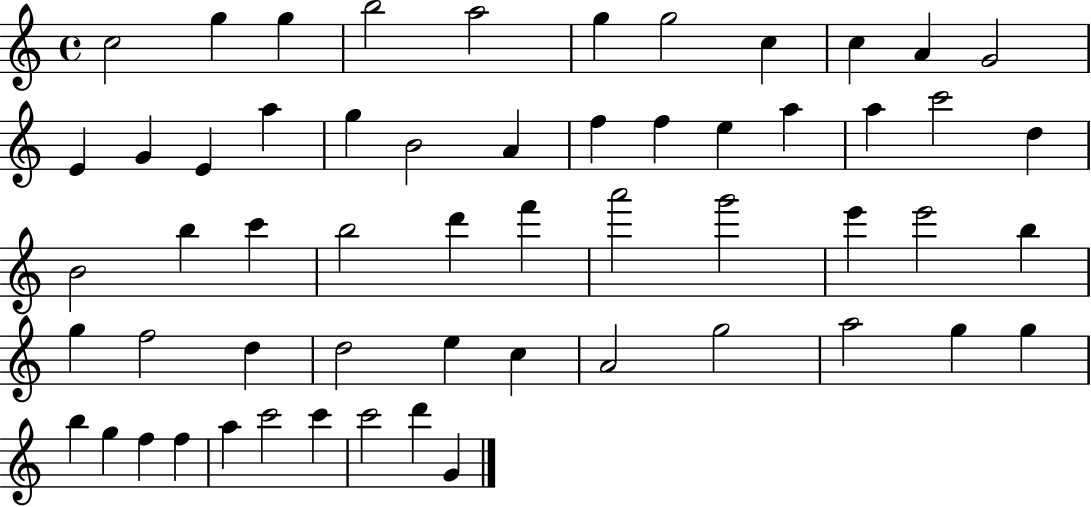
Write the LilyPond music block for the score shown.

{
  \clef treble
  \time 4/4
  \defaultTimeSignature
  \key c \major
  c''2 g''4 g''4 | b''2 a''2 | g''4 g''2 c''4 | c''4 a'4 g'2 | \break e'4 g'4 e'4 a''4 | g''4 b'2 a'4 | f''4 f''4 e''4 a''4 | a''4 c'''2 d''4 | \break b'2 b''4 c'''4 | b''2 d'''4 f'''4 | a'''2 g'''2 | e'''4 e'''2 b''4 | \break g''4 f''2 d''4 | d''2 e''4 c''4 | a'2 g''2 | a''2 g''4 g''4 | \break b''4 g''4 f''4 f''4 | a''4 c'''2 c'''4 | c'''2 d'''4 g'4 | \bar "|."
}